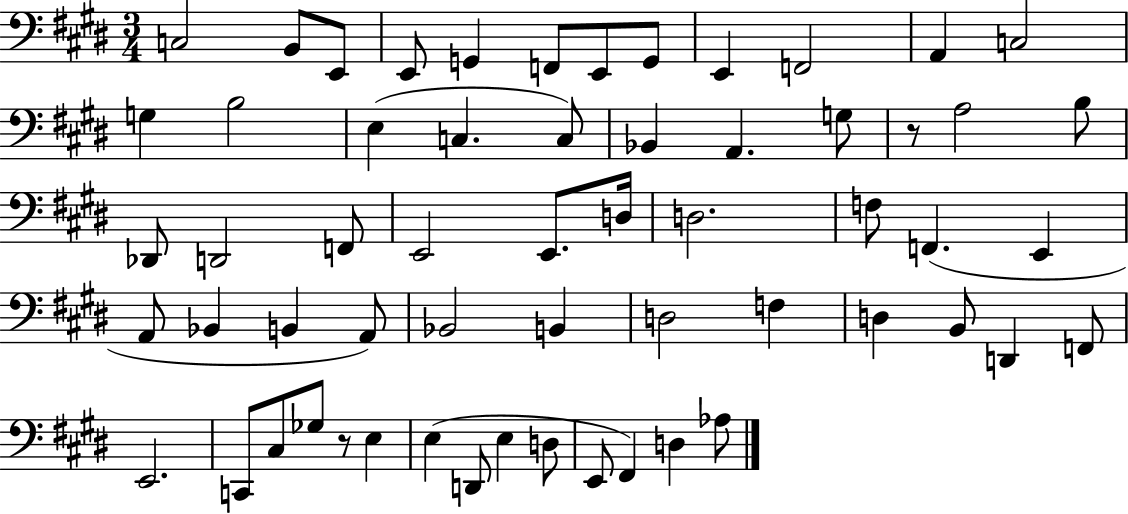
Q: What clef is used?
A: bass